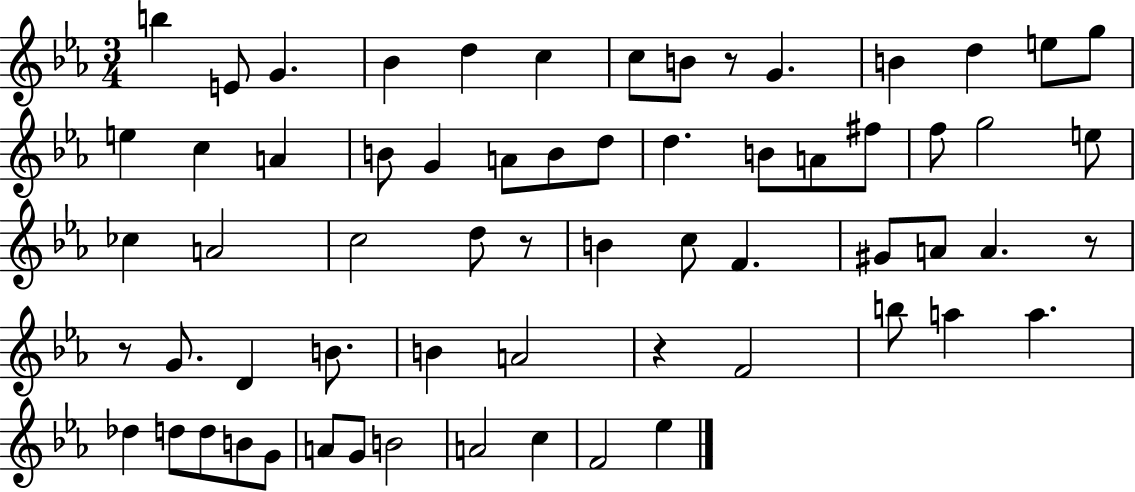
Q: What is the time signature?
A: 3/4